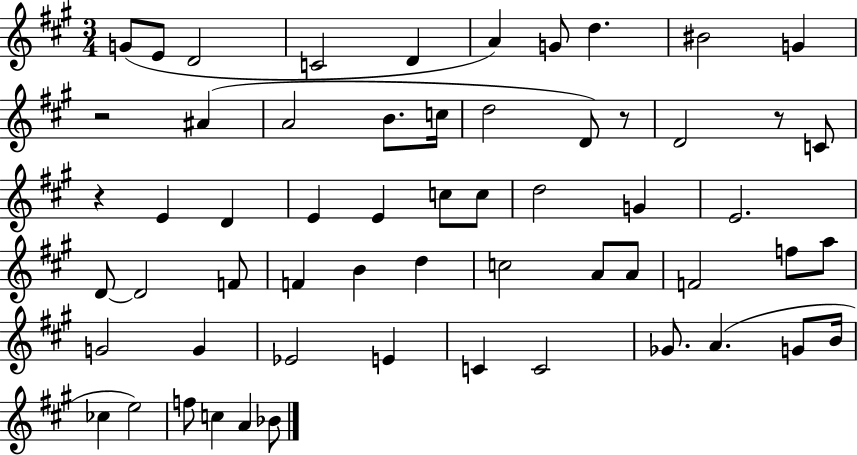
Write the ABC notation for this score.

X:1
T:
M:3/4
L:1/8
K:A
(=G E D4 | =C4 D2 | A2) =G d3 | ^B4 =G2 |
z4 (^A2 | A4 B3/2 =c/2 | d4 D) z | D4 z =C |
z2 E2 D2 | E2 E2 =c =c | d4 =G2 | E6 |
D- D4 =F | =F2 B2 d2 | =c4 A A | =F4 =f a |
=G4 =G2 | _E4 =E2 | =C2 =C4 | _G3/2 (A3 =G B/2 |
_c2 e4) | =f =c2 A2 _B |]